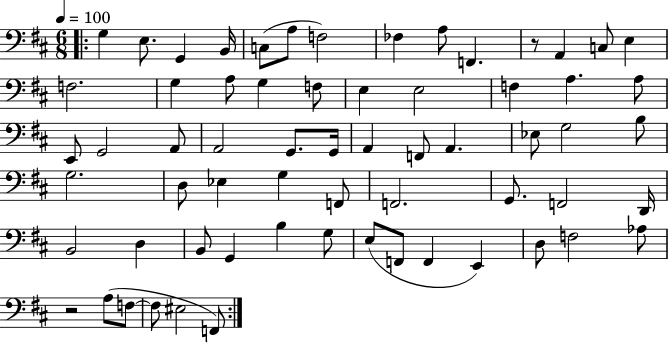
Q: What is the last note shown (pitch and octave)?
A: F2